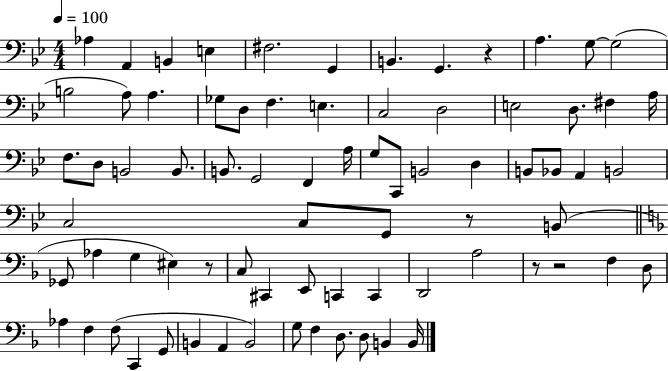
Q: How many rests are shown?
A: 5